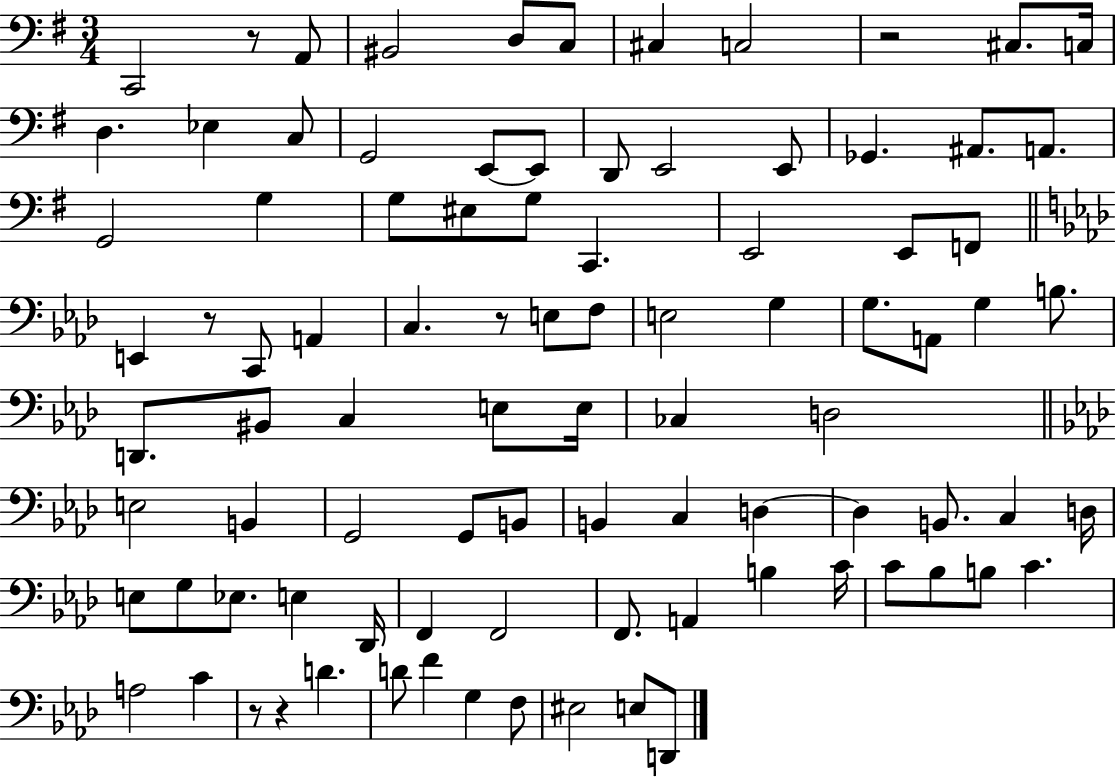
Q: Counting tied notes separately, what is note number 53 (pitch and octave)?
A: G2